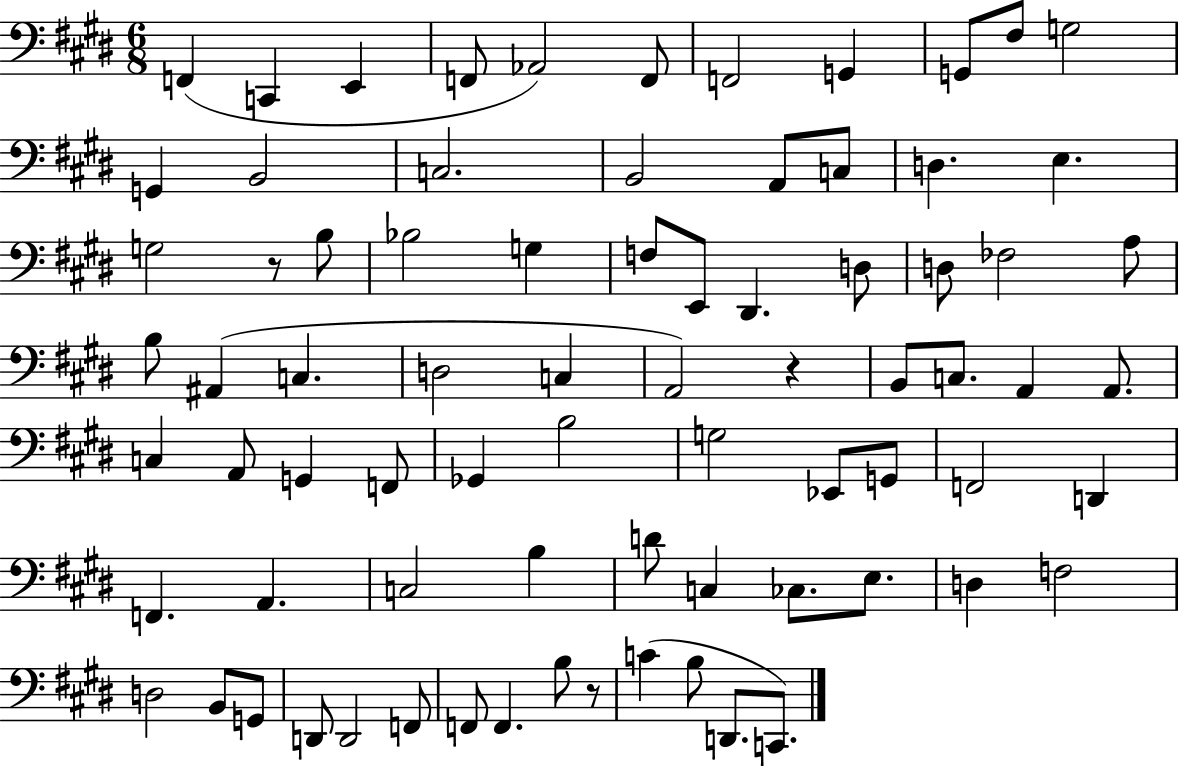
{
  \clef bass
  \numericTimeSignature
  \time 6/8
  \key e \major
  f,4( c,4 e,4 | f,8 aes,2) f,8 | f,2 g,4 | g,8 fis8 g2 | \break g,4 b,2 | c2. | b,2 a,8 c8 | d4. e4. | \break g2 r8 b8 | bes2 g4 | f8 e,8 dis,4. d8 | d8 fes2 a8 | \break b8 ais,4( c4. | d2 c4 | a,2) r4 | b,8 c8. a,4 a,8. | \break c4 a,8 g,4 f,8 | ges,4 b2 | g2 ees,8 g,8 | f,2 d,4 | \break f,4. a,4. | c2 b4 | d'8 c4 ces8. e8. | d4 f2 | \break d2 b,8 g,8 | d,8 d,2 f,8 | f,8 f,4. b8 r8 | c'4( b8 d,8. c,8.) | \break \bar "|."
}